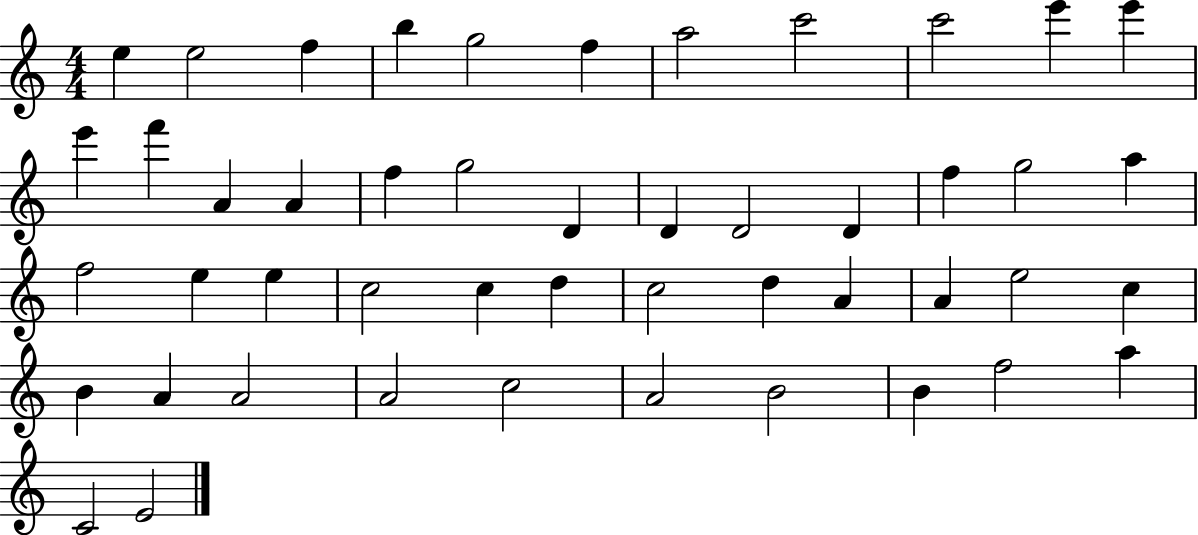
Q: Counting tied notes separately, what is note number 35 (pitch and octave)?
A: E5